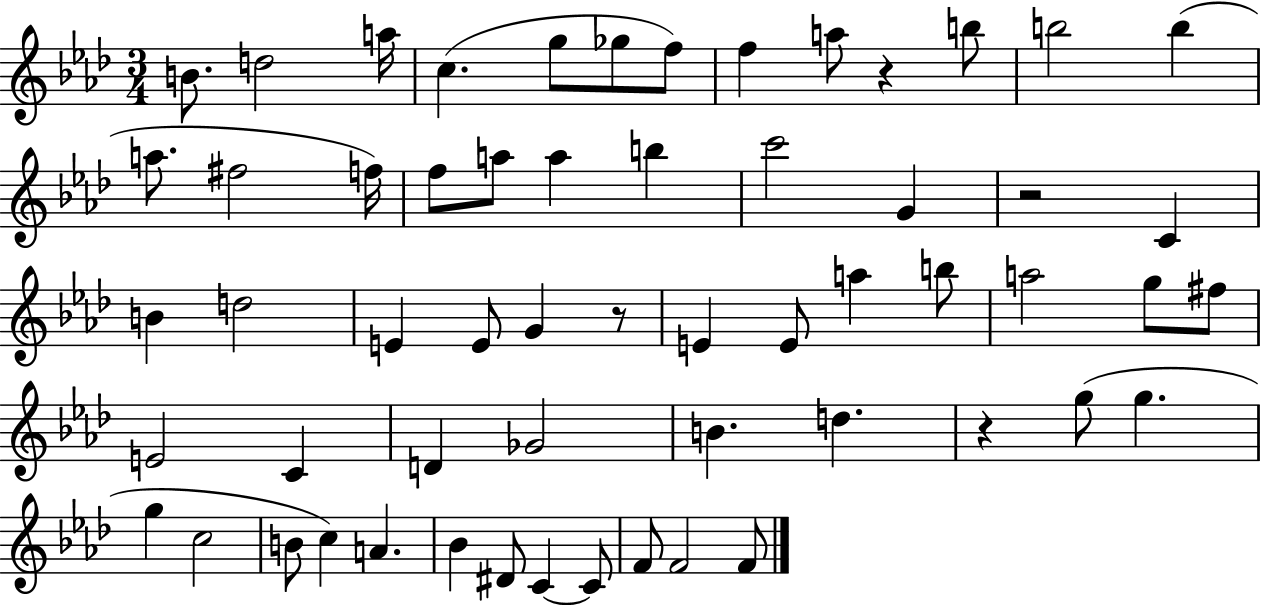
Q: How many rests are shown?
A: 4